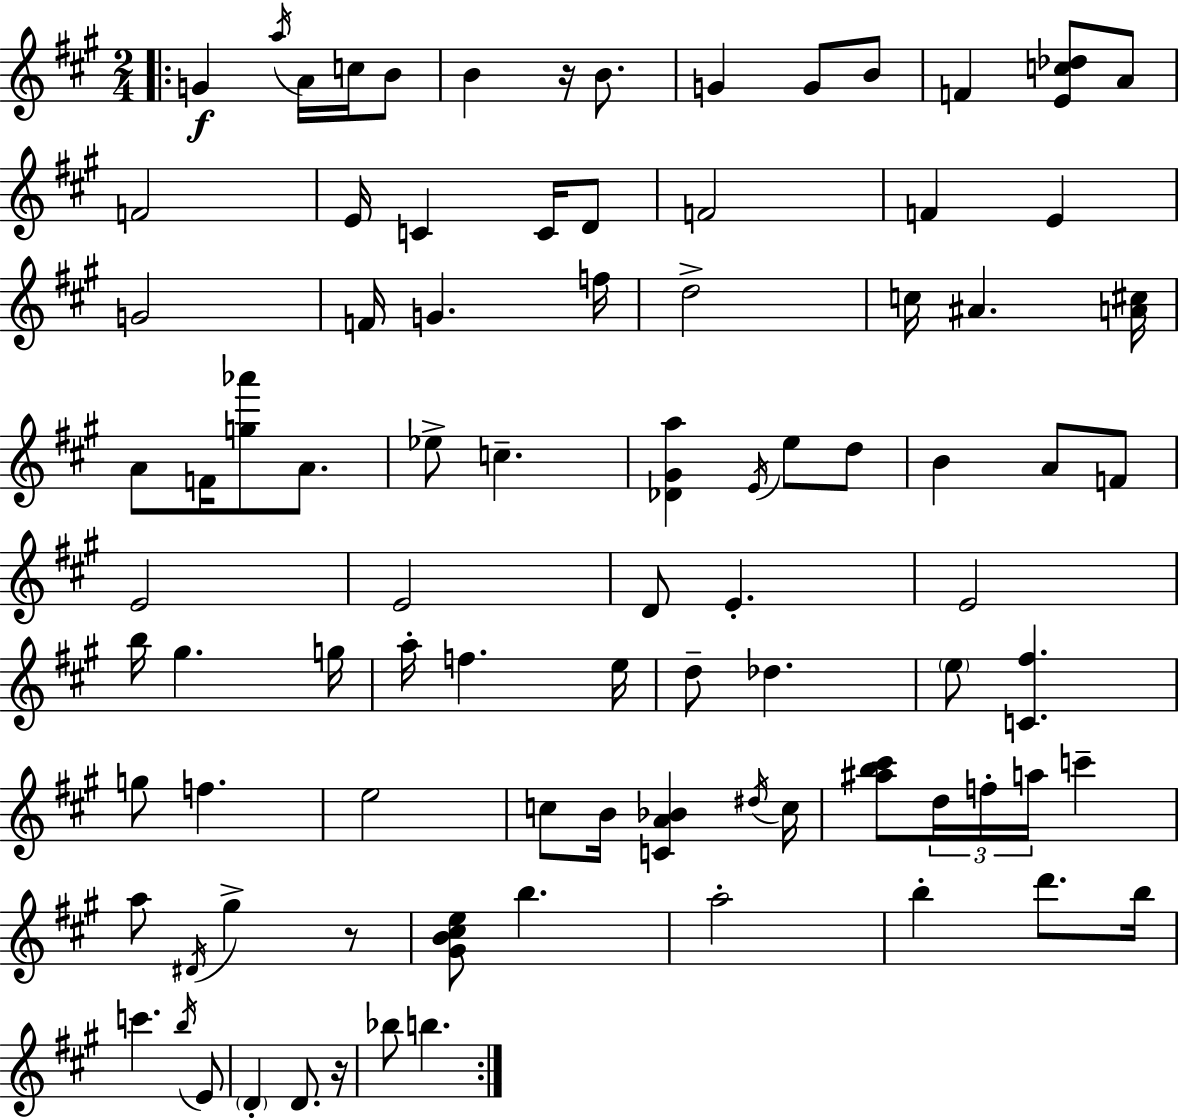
G4/q {A5/s} A4/s C5/s B4/e B4/q R/s B4/e. G4/q G4/e B4/e F4/q [E4,C5,Db5]/e A4/e F4/h E4/s C4/q C4/s D4/e F4/h F4/q E4/q G4/h F4/s G4/q. F5/s D5/h C5/s A#4/q. [A4,C#5]/s A4/e F4/s [G5,Ab6]/e A4/e. Eb5/e C5/q. [Db4,G#4,A5]/q {E4/s} E5/e D5/e B4/q A4/e F4/e E4/h E4/h D4/e E4/q. E4/h B5/s G#5/q. G5/s A5/s F5/q. E5/s D5/e Db5/q. E5/e [C4,F#5]/q. G5/e F5/q. E5/h C5/e B4/s [C4,A4,Bb4]/q {D#5/s} C5/s [A#5,B5,C#6]/e 3(D5/s F5/s A5/s) C6/q A5/e {D#4/s} G#5/q R/e [G#4,B4,C#5,E5]/e B5/q. A5/h B5/q D6/e. B5/s C6/q. {B5/s} E4/e D4/q D4/e. R/s Bb5/e B5/q.